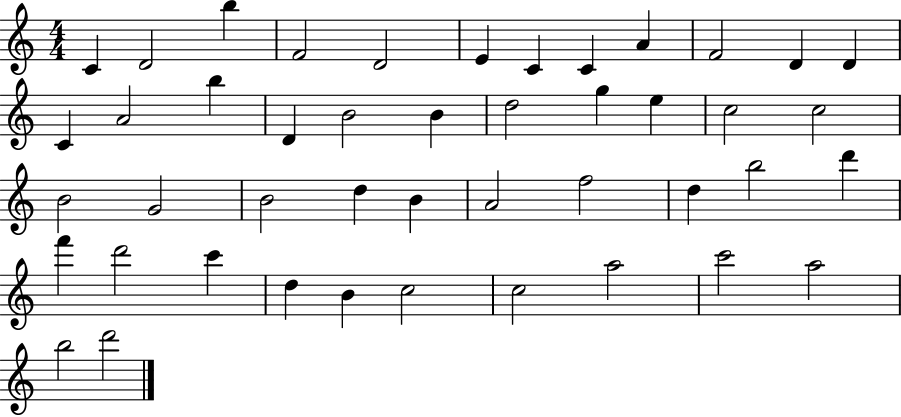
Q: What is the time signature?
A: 4/4